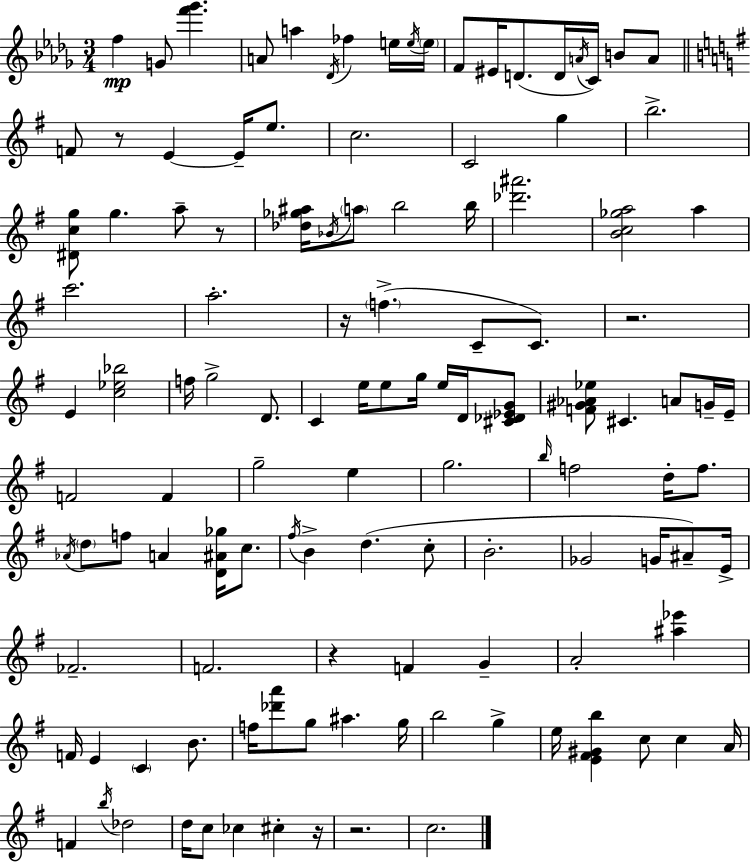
F5/q G4/e [F6,Gb6]/q. A4/e A5/q {Db4/s} Fb5/q E5/s {E5/s} E5/s F4/e E#4/s D4/e. D4/s {A4/s} C4/s B4/e A4/e F4/e R/e E4/q E4/s E5/e. C5/h. C4/h G5/q B5/h. [D#4,C5,G5]/e G5/q. A5/e R/e [Db5,Gb5,A#5]/s {Bb4/s} A5/e B5/h B5/s [Db6,A#6]/h. [B4,C5,Gb5,A5]/h A5/q C6/h. A5/h. R/s F5/q. C4/e C4/e. R/h. E4/q [C5,Eb5,Bb5]/h F5/s G5/h D4/e. C4/q E5/s E5/e G5/s E5/s D4/s [C#4,Db4,Eb4,G4]/e [F4,G#4,Ab4,Eb5]/e C#4/q. A4/e G4/s E4/s F4/h F4/q G5/h E5/q G5/h. {B5/s} F5/h D5/s F5/e. {Ab4/s} D5/e F5/e A4/q [D4,A#4,Gb5]/s C5/e. {F#5/s} B4/q D5/q. C5/e B4/h. Gb4/h G4/s A#4/e E4/s Fb4/h. F4/h. R/q F4/q G4/q A4/h [A#5,Eb6]/q F4/s E4/q C4/q B4/e. F5/s [Db6,A6]/e G5/e A#5/q. G5/s B5/h G5/q E5/s [E4,F#4,G#4,B5]/q C5/e C5/q A4/s F4/q {B5/s} Db5/h D5/s C5/e Cb5/q C#5/q R/s R/h. C5/h.